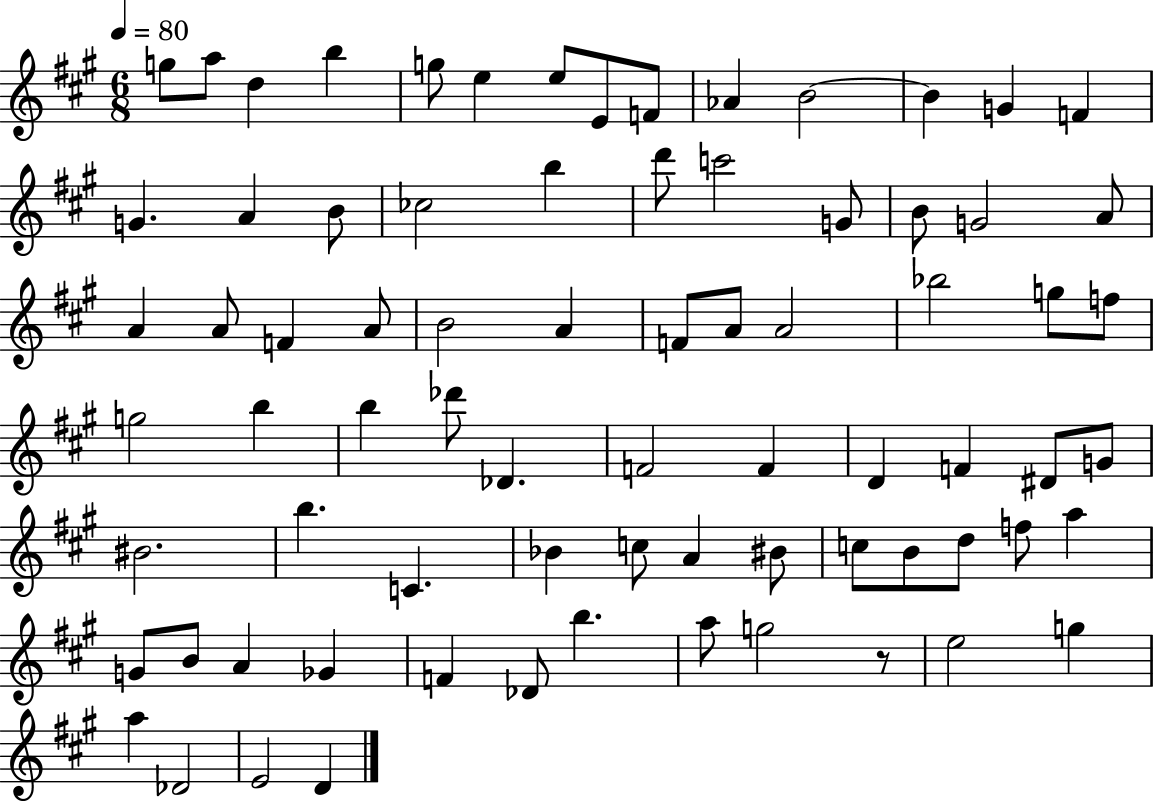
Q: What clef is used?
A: treble